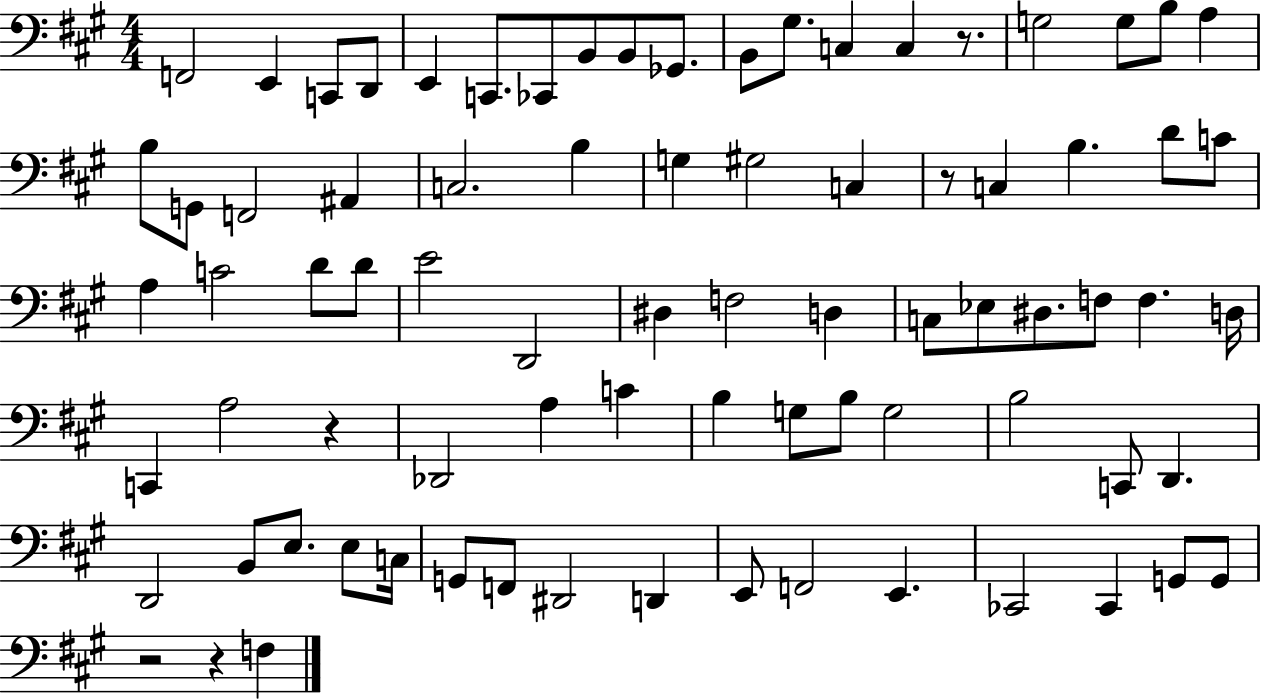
F2/h E2/q C2/e D2/e E2/q C2/e. Cb2/e B2/e B2/e Gb2/e. B2/e G#3/e. C3/q C3/q R/e. G3/h G3/e B3/e A3/q B3/e G2/e F2/h A#2/q C3/h. B3/q G3/q G#3/h C3/q R/e C3/q B3/q. D4/e C4/e A3/q C4/h D4/e D4/e E4/h D2/h D#3/q F3/h D3/q C3/e Eb3/e D#3/e. F3/e F3/q. D3/s C2/q A3/h R/q Db2/h A3/q C4/q B3/q G3/e B3/e G3/h B3/h C2/e D2/q. D2/h B2/e E3/e. E3/e C3/s G2/e F2/e D#2/h D2/q E2/e F2/h E2/q. Cb2/h Cb2/q G2/e G2/e R/h R/q F3/q